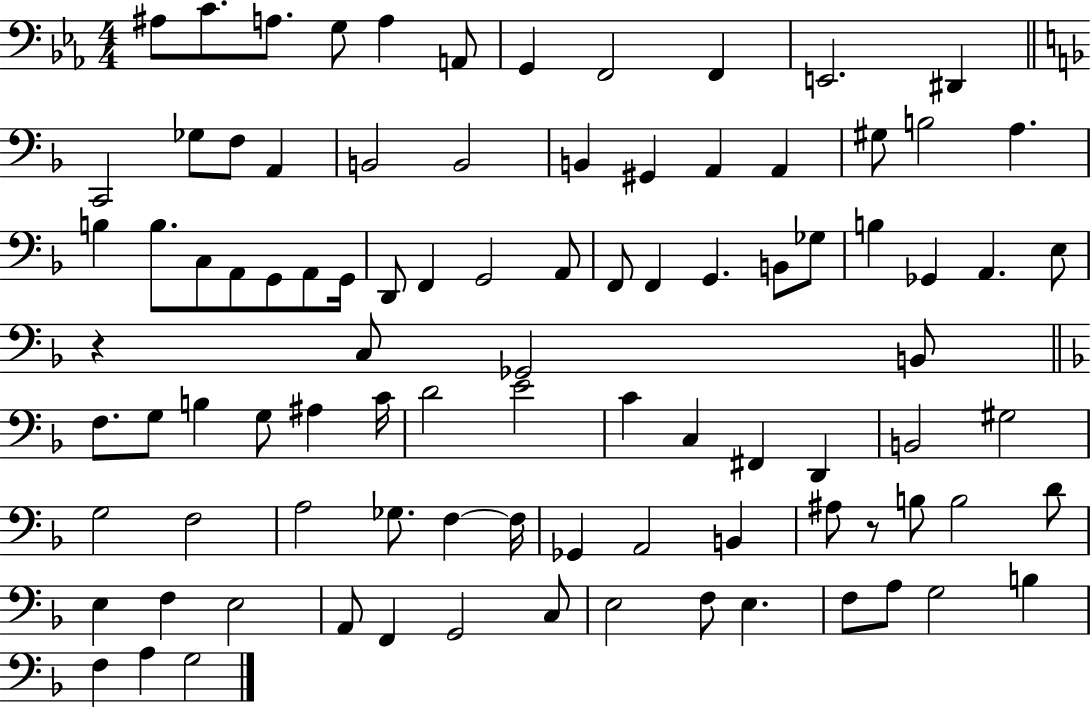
X:1
T:
M:4/4
L:1/8
K:Eb clef=bass
^A, C3/2 =A,3/2 G, =A,2 =A,, | G,,2 F,,4 F,,2 | =E,,6 ^D,,2 ||
K:F clef=bass
C,,4 _G, F, A,,2 | =B,,4 =B,,4 | =B,,2 ^G,,2 A,,2 A,,2 | ^G, =B,4 A,3 |
=B,2 =B,3/2 C, A,, G,, A,, G,,/2 | D,, F,,2 G,,4 A,, | F,, F,,2 G,,3 =B,, _G, | =B,2 _G,,2 A,,3 E, |
z2 C, _G,,4 =B,, ||
K:Dm clef=bass
F,3/2 G, =B,2 G, ^A,2 C/2 | D4 E4 | C2 C,2 ^F,,2 D,,2 | =B,,4 ^G,4 |
G,4 F,4 | A,4 _G,3/2 F,2- F,/2 | _G,,2 A,,4 =B,,2 | ^A, z =B, =B,4 D |
E,2 F,2 E,4 | A,, F,,2 G,,4 C, | E,4 F, E,3 | F, A, G,4 =B,2 |
F,2 A,2 G,4 |]